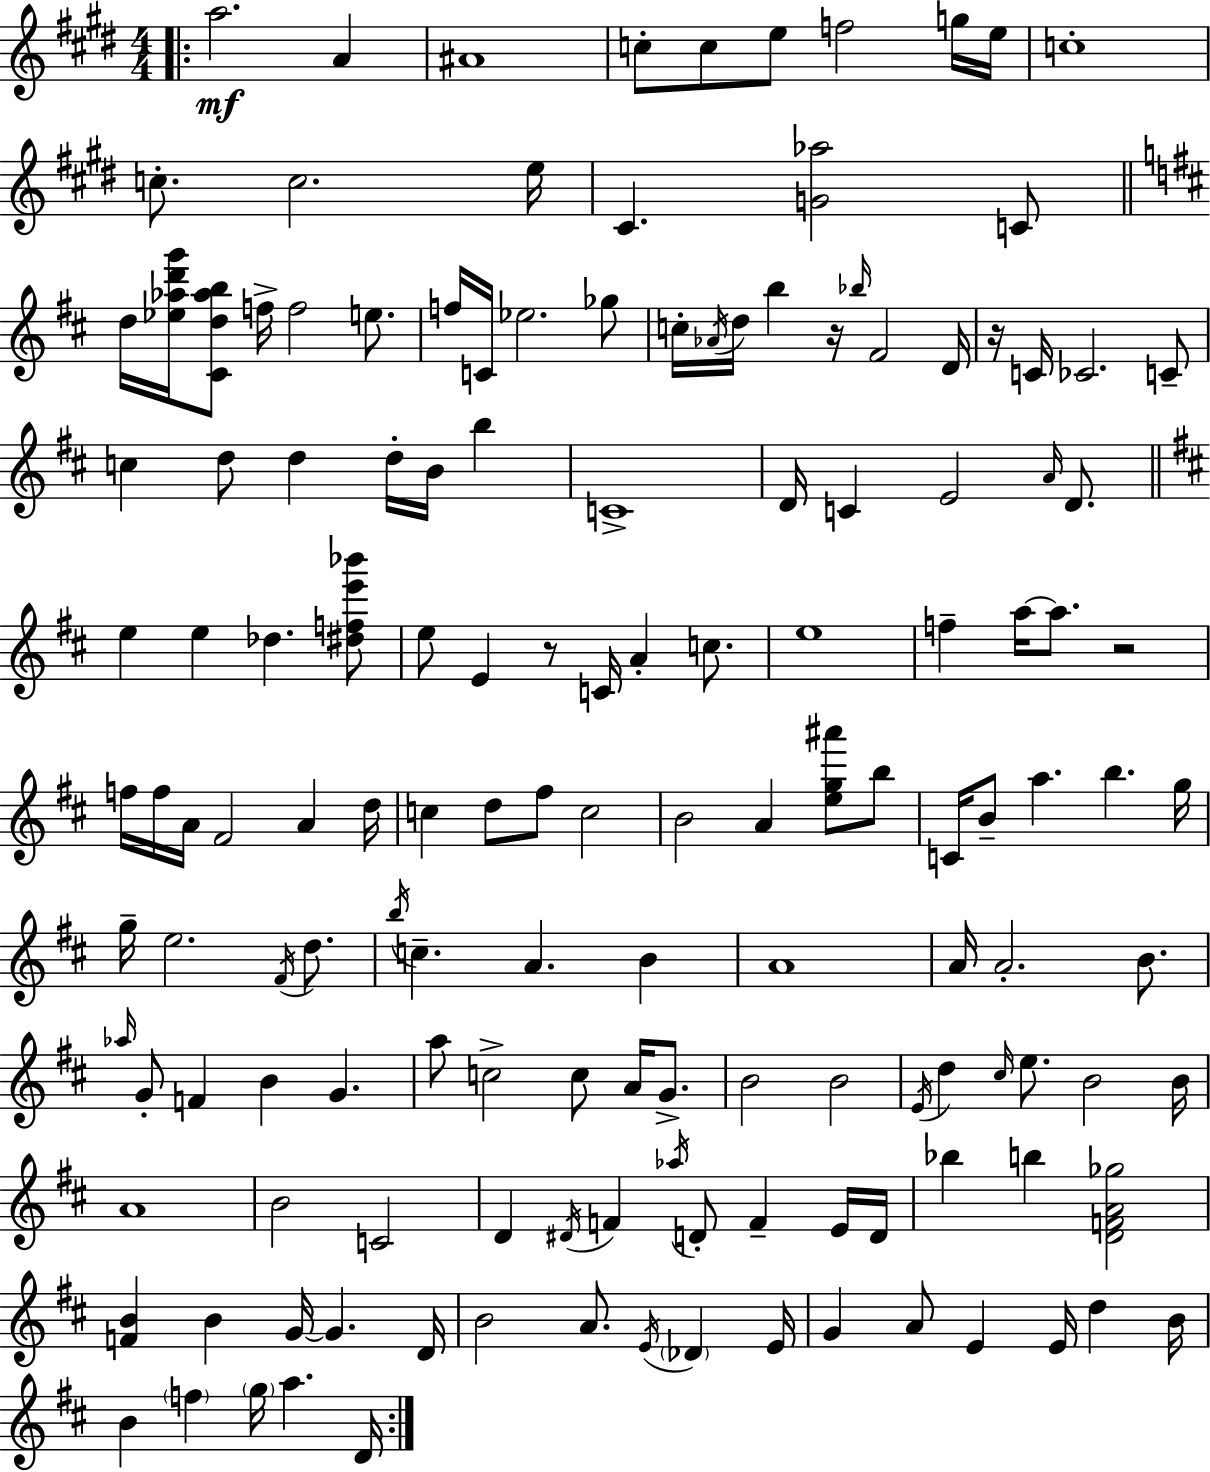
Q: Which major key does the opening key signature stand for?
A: E major